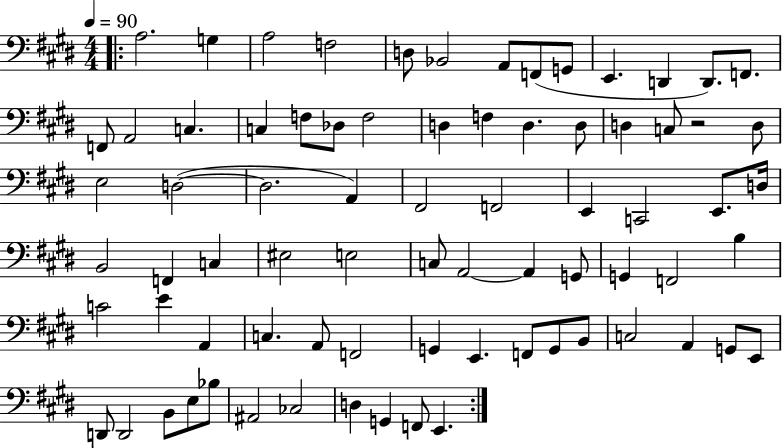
X:1
T:
M:4/4
L:1/8
Q:1/4=90
K:E clef=bass
|: A,6 =G,2 | A,4 =F,4 | =D, _B,,4 A,, (=F,, =G,, | E,,3 =D,,2 =D,,3/2) =F,,3/2 |
=F,, A,,4 =C,3 | =C,2 =F, _D, =F,4 | =D,2 =F,2 =D,3 =D, | =D,2 =C, z4 =D, |
E,4 (=D,4- | =D,6 A,,2) | F,,4 =F,,4 | E,,2 =C,,4 E,,3/2 =D,/2 |
B,,4 =F,,2 =C,2 | ^E,4 =E,4 | =C, A,,4- A,,2 =G,, | =G,,2 =F,,4 B,2 |
=C4 E2 A,,2 | =C,3 A,, =F,,4 | =G,,2 E,,3 =F,, =G,, B,, | =C,4 A,,2 =G,, E,, |
=D,, =D,,4 B,, E, _B, | ^A,,4 _C,4 | =D,2 =G,,2 =F,, E,,3 :|